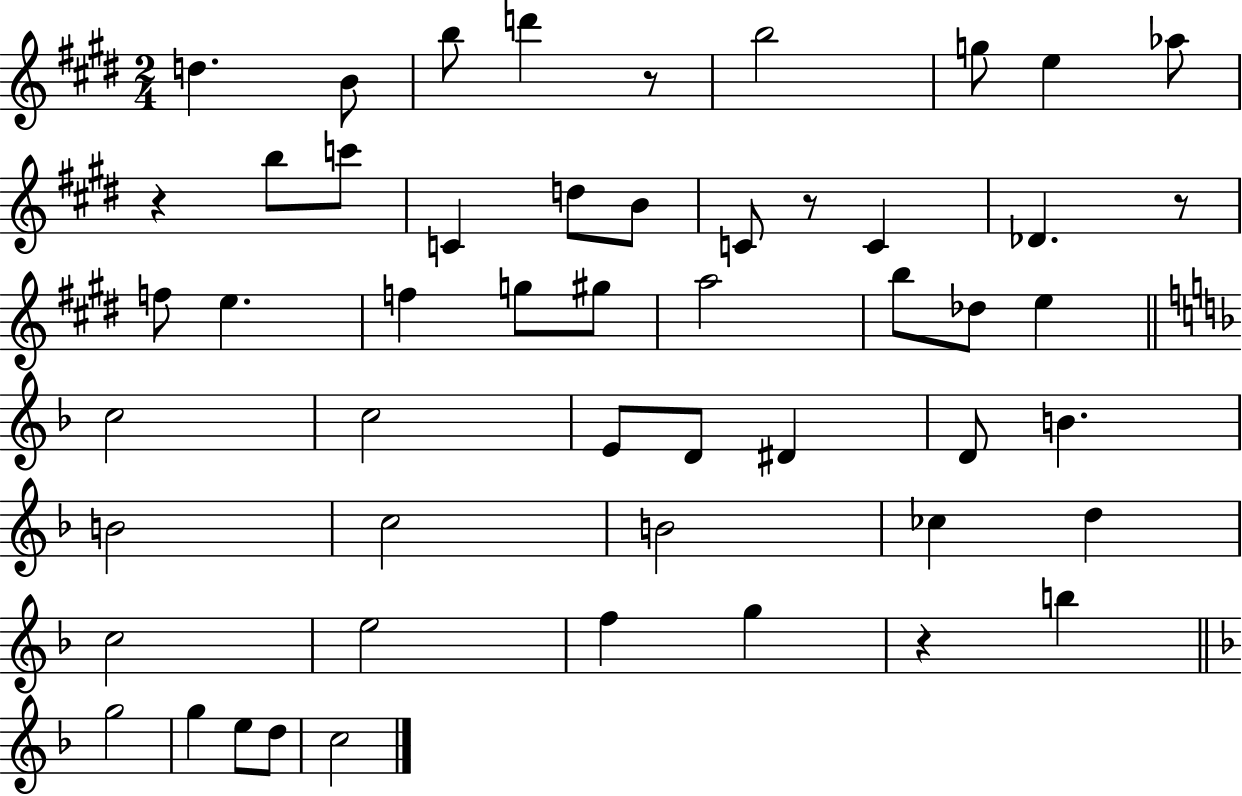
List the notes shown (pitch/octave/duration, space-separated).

D5/q. B4/e B5/e D6/q R/e B5/h G5/e E5/q Ab5/e R/q B5/e C6/e C4/q D5/e B4/e C4/e R/e C4/q Db4/q. R/e F5/e E5/q. F5/q G5/e G#5/e A5/h B5/e Db5/e E5/q C5/h C5/h E4/e D4/e D#4/q D4/e B4/q. B4/h C5/h B4/h Cb5/q D5/q C5/h E5/h F5/q G5/q R/q B5/q G5/h G5/q E5/e D5/e C5/h